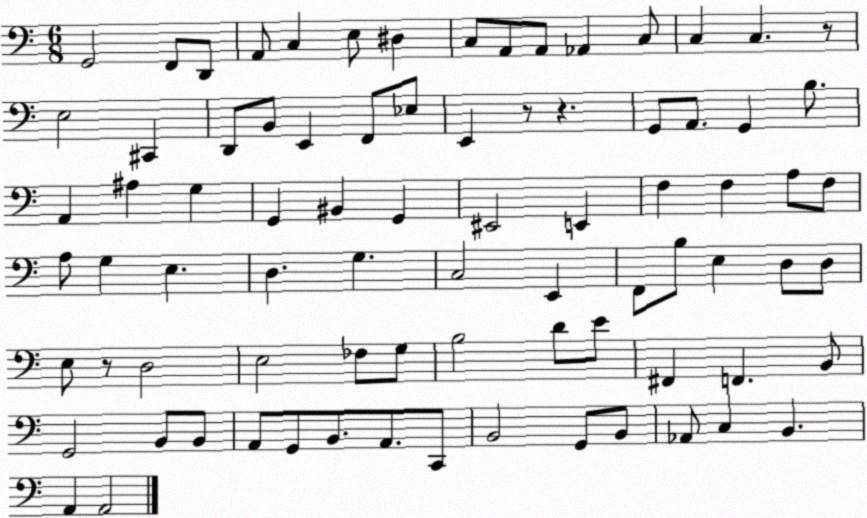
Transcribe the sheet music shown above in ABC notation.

X:1
T:
M:6/8
L:1/8
K:C clef=bass
G,,4 F,, D,, | A,, C,2 E, ^D,2 | C, A,, A,, _A,,2 C, | C,2 C,3 z |
E,4 ^C,,2 | D,, B,, E,,2 F,, _E, | E,,2 z z3 | G,, A,,3/2 G,,2 B,3/2 |
A,,2 ^A,2 G,2 | G,,2 ^B,,2 G,,2 | ^E,,4 =E,,2 | F,2 F,2 A, F, |
A, G,2 E,3 | D,3 G,3 | C,4 E,,2 | F,, B, E,2 D, D, |
E, z D,4 | E,4 _F, G, | B,4 D E | ^F,,2 =F,,3 B,, |
G,,4 B,, B,, | A,, G,, B,,3/2 A,,3/2 C,, | B,,4 G,, B,, | _A,, C,2 B,,3 |
A,,2 A,,4 |]